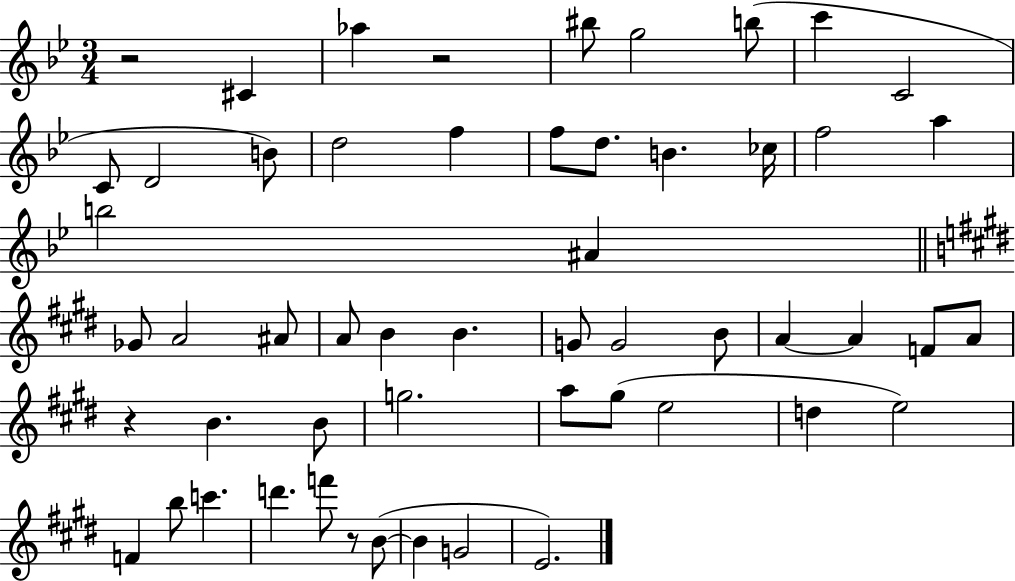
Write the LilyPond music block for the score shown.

{
  \clef treble
  \numericTimeSignature
  \time 3/4
  \key bes \major
  r2 cis'4 | aes''4 r2 | bis''8 g''2 b''8( | c'''4 c'2 | \break c'8 d'2 b'8) | d''2 f''4 | f''8 d''8. b'4. ces''16 | f''2 a''4 | \break b''2 ais'4 | \bar "||" \break \key e \major ges'8 a'2 ais'8 | a'8 b'4 b'4. | g'8 g'2 b'8 | a'4~ a'4 f'8 a'8 | \break r4 b'4. b'8 | g''2. | a''8 gis''8( e''2 | d''4 e''2) | \break f'4 b''8 c'''4. | d'''4. f'''8 r8 b'8~( | b'4 g'2 | e'2.) | \break \bar "|."
}